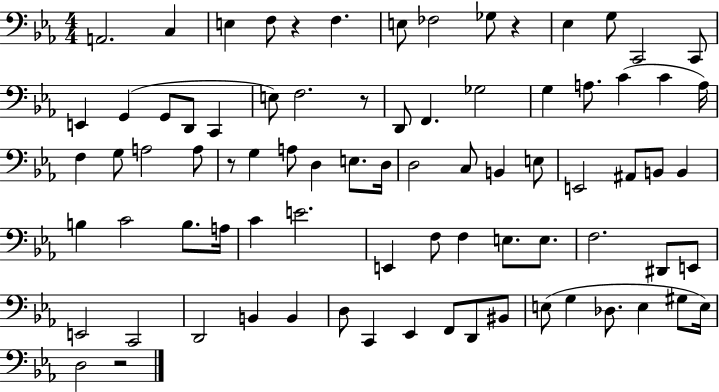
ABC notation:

X:1
T:
M:4/4
L:1/8
K:Eb clef=bass
=A,,6 C,2 | =E,2 F, z2 F,3 | =E, _F,4 _G, z2 | E,2 G, C,,4 C,, |
=E,,2 (G,,2 G,, D,, C,,2 | =E,) F,6 z | D,, F,,3 _G,4 | G,2 =A,3/2 (C2 C2 =A,/2) |
F,2 G, =A,4 =A, | z G,2 =A, D,2 =E,3/2 D,/2 | D,4 C, =B,,2 =E, | =E,,4 ^A,, =B,, =B,,2 |
=B,2 C4 =B,3/2 =A,/2 | C2 =E6 | =E,,2 F, F,2 =E,3/2 =E,3/2 | F,6 ^D,, =E,, |
=E,,4 C,,4 | D,,4 =B,,2 =B,,2 | D, C,,2 E,,2 F,, D,, ^B,, | (=E, G,2 _D,3/2 =E,2 ^G, =E,/2) |
D,4 z4 |]